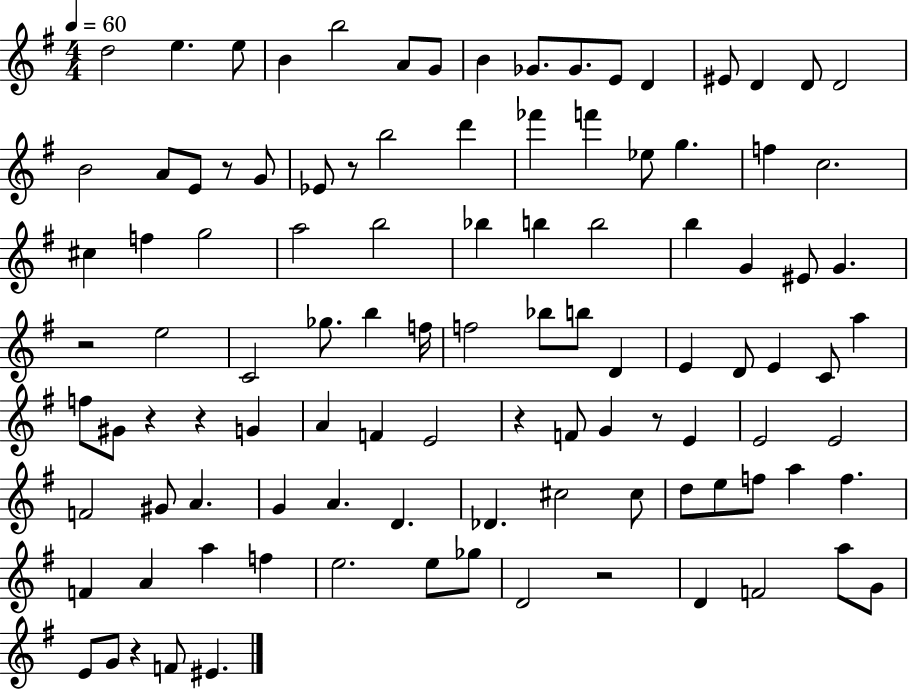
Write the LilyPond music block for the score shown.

{
  \clef treble
  \numericTimeSignature
  \time 4/4
  \key g \major
  \tempo 4 = 60
  d''2 e''4. e''8 | b'4 b''2 a'8 g'8 | b'4 ges'8. ges'8. e'8 d'4 | eis'8 d'4 d'8 d'2 | \break b'2 a'8 e'8 r8 g'8 | ees'8 r8 b''2 d'''4 | fes'''4 f'''4 ees''8 g''4. | f''4 c''2. | \break cis''4 f''4 g''2 | a''2 b''2 | bes''4 b''4 b''2 | b''4 g'4 eis'8 g'4. | \break r2 e''2 | c'2 ges''8. b''4 f''16 | f''2 bes''8 b''8 d'4 | e'4 d'8 e'4 c'8 a''4 | \break f''8 gis'8 r4 r4 g'4 | a'4 f'4 e'2 | r4 f'8 g'4 r8 e'4 | e'2 e'2 | \break f'2 gis'8 a'4. | g'4 a'4. d'4. | des'4. cis''2 cis''8 | d''8 e''8 f''8 a''4 f''4. | \break f'4 a'4 a''4 f''4 | e''2. e''8 ges''8 | d'2 r2 | d'4 f'2 a''8 g'8 | \break e'8 g'8 r4 f'8 eis'4. | \bar "|."
}